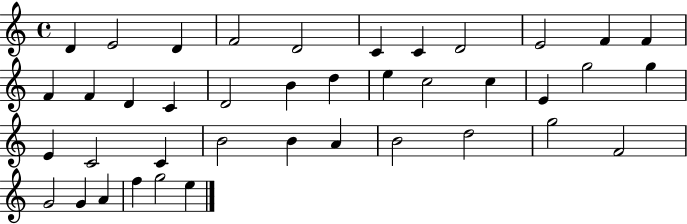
X:1
T:
M:C
L:1/8
K:C
D2 E4 D2 | F4 D4 | C2 C2 D4 | E4 F2 F2 |
F2 F2 D2 C2 | D4 B2 d2 | e2 c4 c2 | E2 g4 g2 |
E2 C4 C2 | B4 B2 A2 | B4 d4 | g4 F4 |
G4 G2 A2 | f2 g4 e2 |]